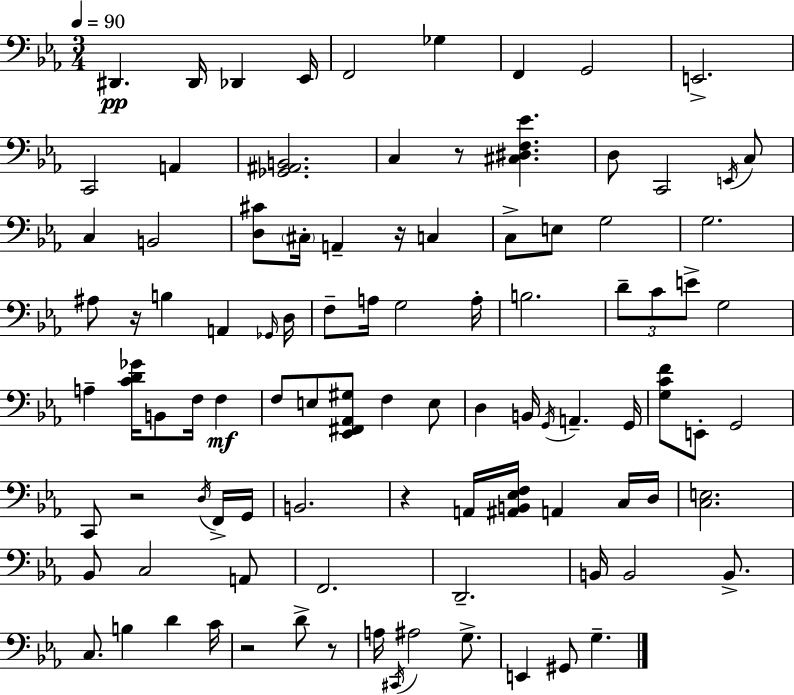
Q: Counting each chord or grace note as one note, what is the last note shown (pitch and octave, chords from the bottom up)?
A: G3